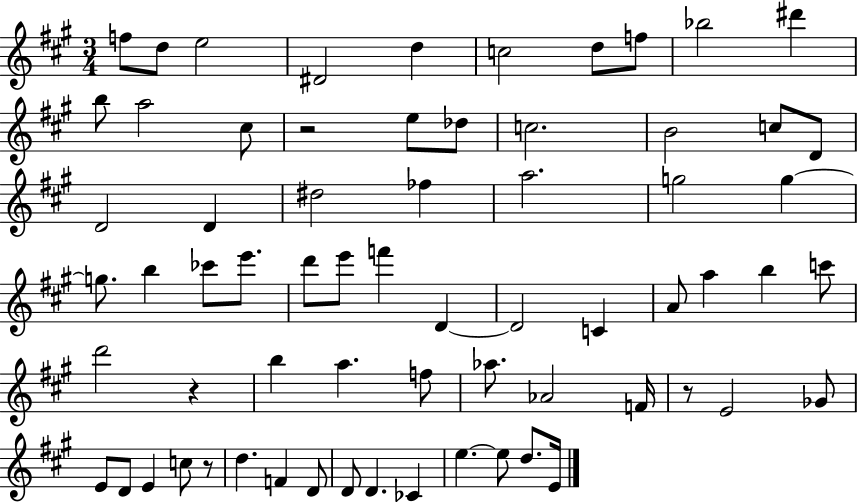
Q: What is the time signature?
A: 3/4